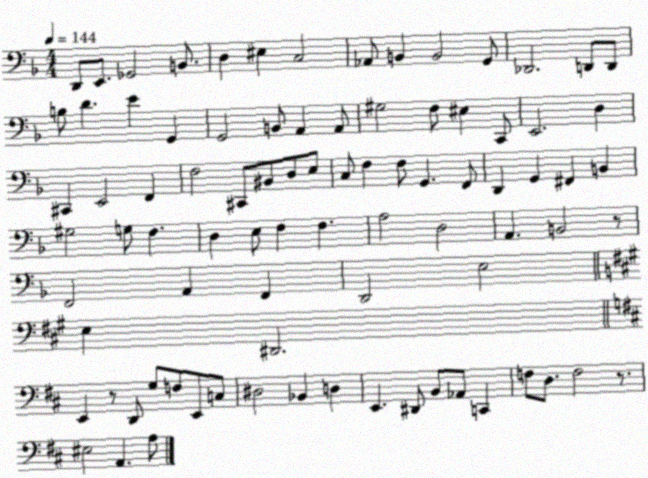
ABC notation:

X:1
T:
M:4/4
L:1/8
Q:1/4=144
K:F clef=bass
D,, E,,3/2 _G,,4 =B,,3/2 | D,2 ^E,2 C,4 | _A,, =B,,2 =B,,4 G,, | _D,,6 =D,, =D,, |
=B, D3 E2 G,,2 | G,,4 =B,, A,,2 A,, | ^G,4 F, ^E,2 C,, | E,,6 D,2 |
^C,,2 E,,4 F,,2 | F,4 ^C,, ^B,, D, E, | C, F,2 F, G,,3 F,, | D,,2 G,,2 ^F,,2 =B,,2 |
^G,4 =G, F,3 | D,2 E, F,2 F,3 | A,4 D,4 | A,,3 =B,,4 z |
F,,4 A,,2 F,,2 | D,,4 E,4 ||
K:A clef=bass
E,2 ^D,,6 ||
K:D clef=bass
E,,2 z D,, G, =F, E,, =C, | ^D,4 _B,,2 =D,2 | E,,3 ^D,, B,, _A,, =C,,2 | =F, D,3/2 =F,4 z3/2 |
^E,4 A,,3 A, |]